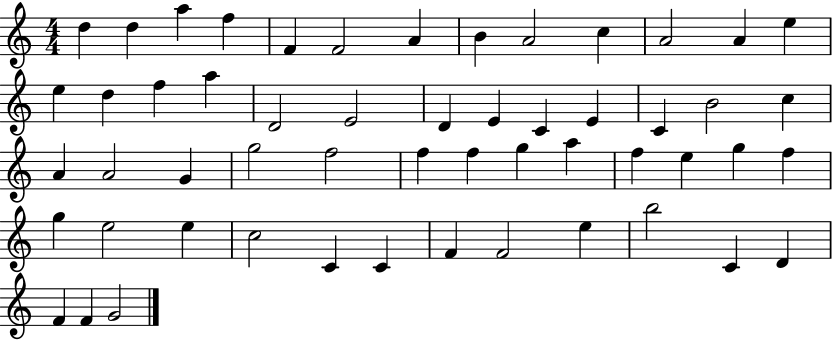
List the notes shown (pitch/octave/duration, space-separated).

D5/q D5/q A5/q F5/q F4/q F4/h A4/q B4/q A4/h C5/q A4/h A4/q E5/q E5/q D5/q F5/q A5/q D4/h E4/h D4/q E4/q C4/q E4/q C4/q B4/h C5/q A4/q A4/h G4/q G5/h F5/h F5/q F5/q G5/q A5/q F5/q E5/q G5/q F5/q G5/q E5/h E5/q C5/h C4/q C4/q F4/q F4/h E5/q B5/h C4/q D4/q F4/q F4/q G4/h